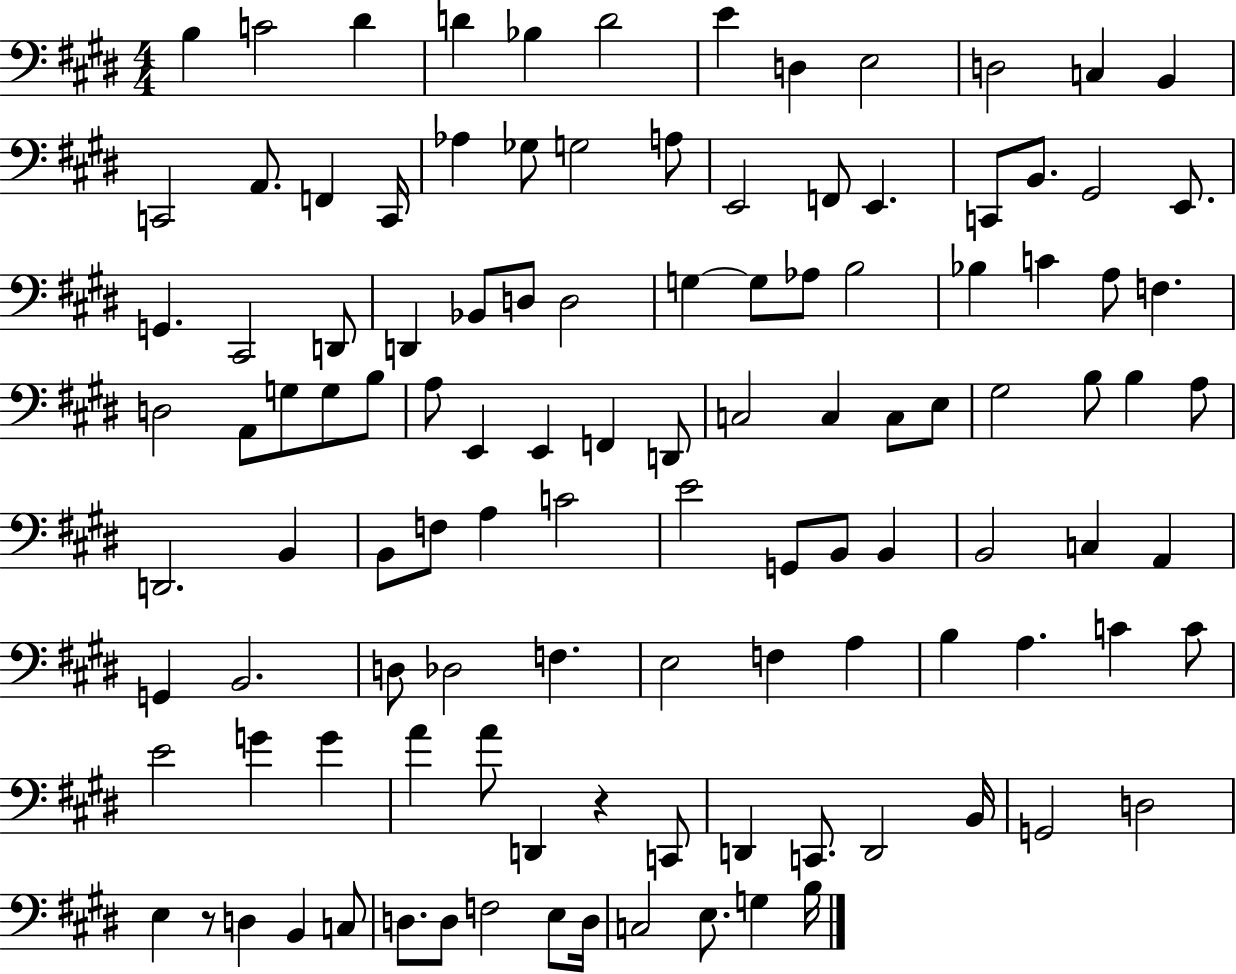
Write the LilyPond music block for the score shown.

{
  \clef bass
  \numericTimeSignature
  \time 4/4
  \key e \major
  b4 c'2 dis'4 | d'4 bes4 d'2 | e'4 d4 e2 | d2 c4 b,4 | \break c,2 a,8. f,4 c,16 | aes4 ges8 g2 a8 | e,2 f,8 e,4. | c,8 b,8. gis,2 e,8. | \break g,4. cis,2 d,8 | d,4 bes,8 d8 d2 | g4~ g8 aes8 b2 | bes4 c'4 a8 f4. | \break d2 a,8 g8 g8 b8 | a8 e,4 e,4 f,4 d,8 | c2 c4 c8 e8 | gis2 b8 b4 a8 | \break d,2. b,4 | b,8 f8 a4 c'2 | e'2 g,8 b,8 b,4 | b,2 c4 a,4 | \break g,4 b,2. | d8 des2 f4. | e2 f4 a4 | b4 a4. c'4 c'8 | \break e'2 g'4 g'4 | a'4 a'8 d,4 r4 c,8 | d,4 c,8. d,2 b,16 | g,2 d2 | \break e4 r8 d4 b,4 c8 | d8. d8 f2 e8 d16 | c2 e8. g4 b16 | \bar "|."
}